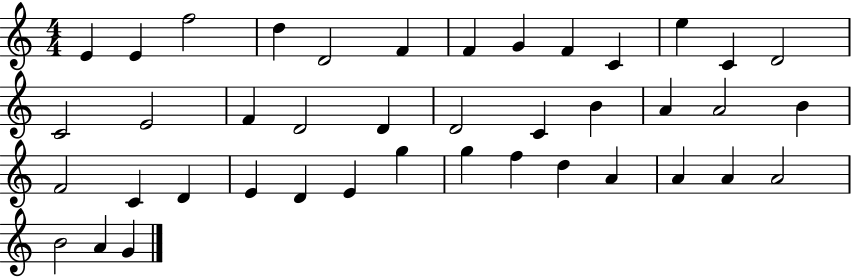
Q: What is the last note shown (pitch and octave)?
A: G4